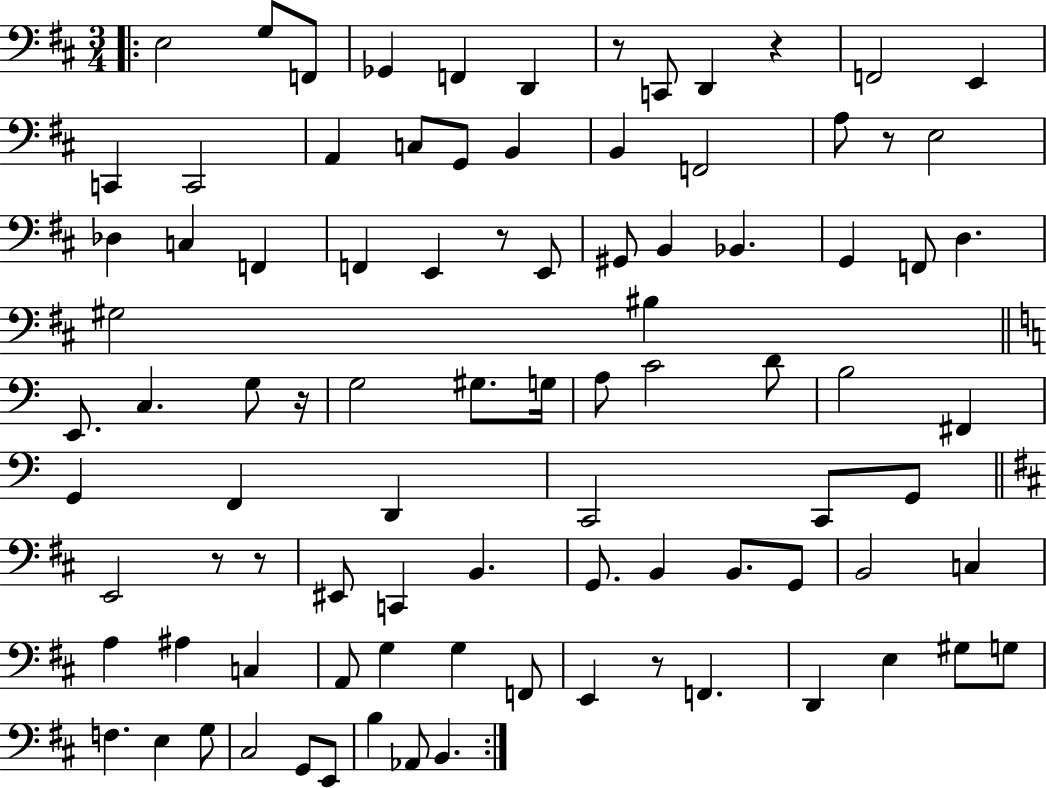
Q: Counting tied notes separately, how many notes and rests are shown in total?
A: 91